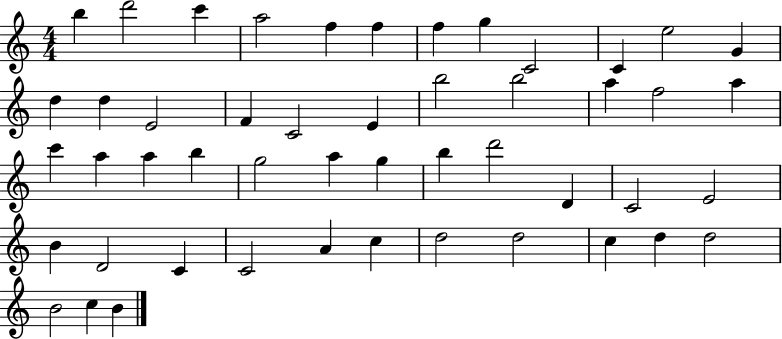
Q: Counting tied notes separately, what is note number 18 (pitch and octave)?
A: E4